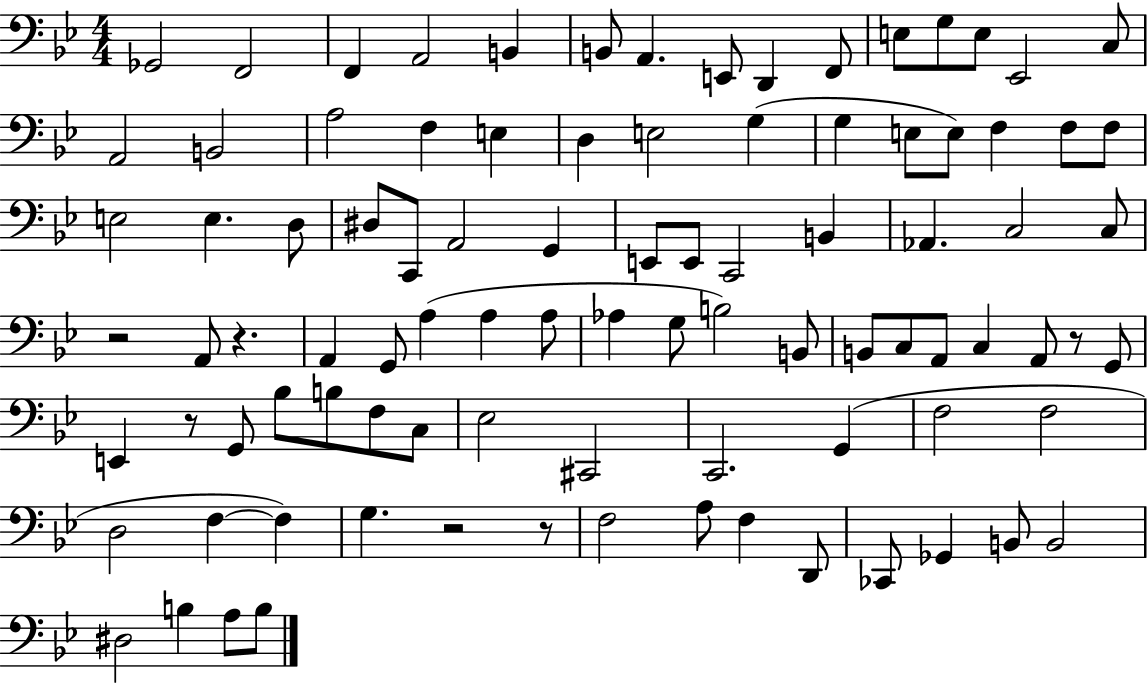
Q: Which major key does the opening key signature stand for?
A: Bb major